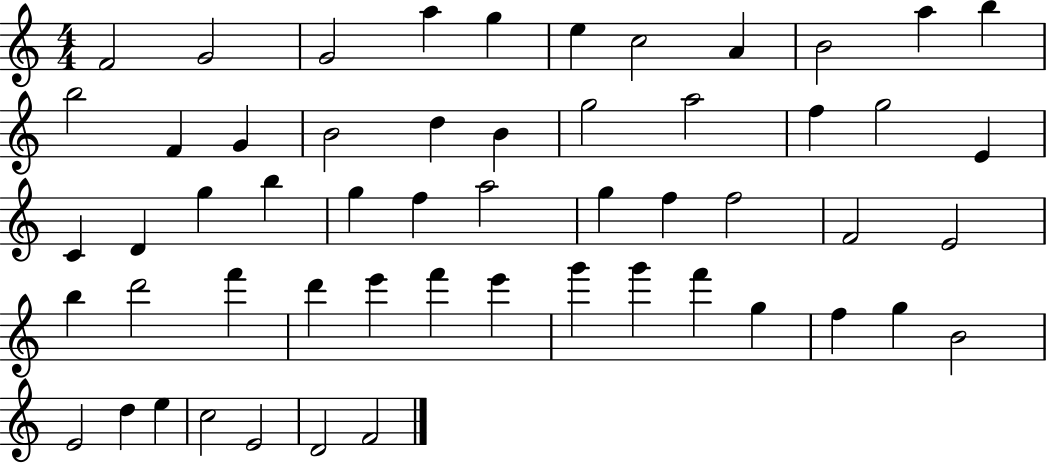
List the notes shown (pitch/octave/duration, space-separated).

F4/h G4/h G4/h A5/q G5/q E5/q C5/h A4/q B4/h A5/q B5/q B5/h F4/q G4/q B4/h D5/q B4/q G5/h A5/h F5/q G5/h E4/q C4/q D4/q G5/q B5/q G5/q F5/q A5/h G5/q F5/q F5/h F4/h E4/h B5/q D6/h F6/q D6/q E6/q F6/q E6/q G6/q G6/q F6/q G5/q F5/q G5/q B4/h E4/h D5/q E5/q C5/h E4/h D4/h F4/h